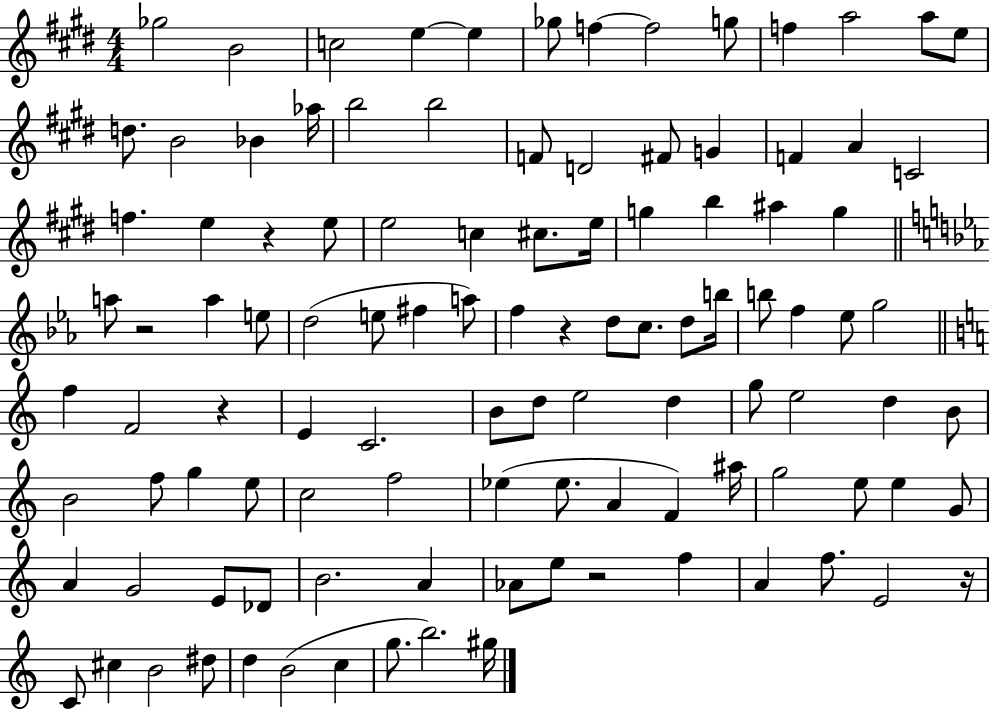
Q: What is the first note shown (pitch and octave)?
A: Gb5